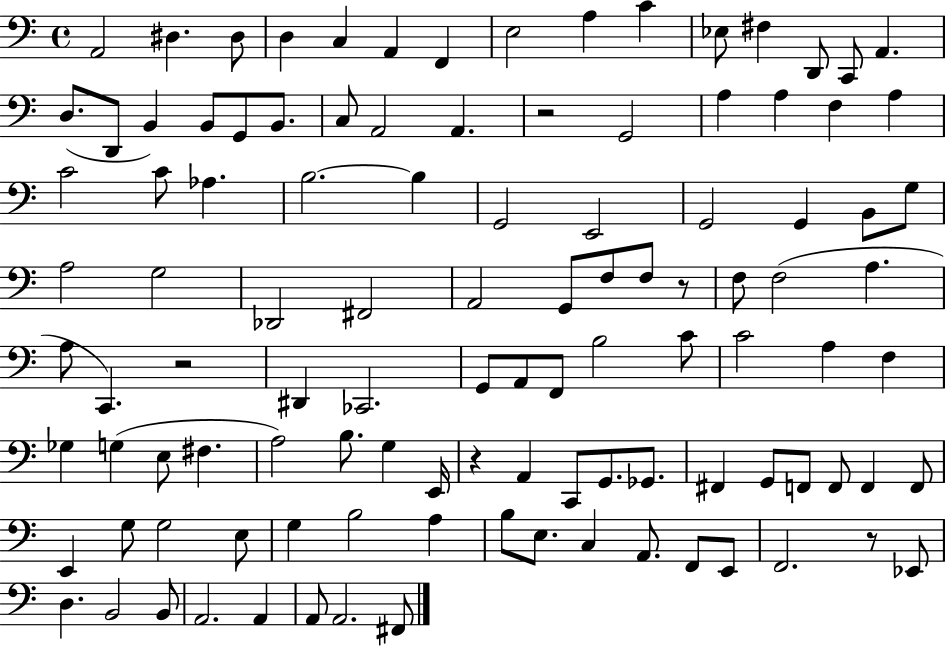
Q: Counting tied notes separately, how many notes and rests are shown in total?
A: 109